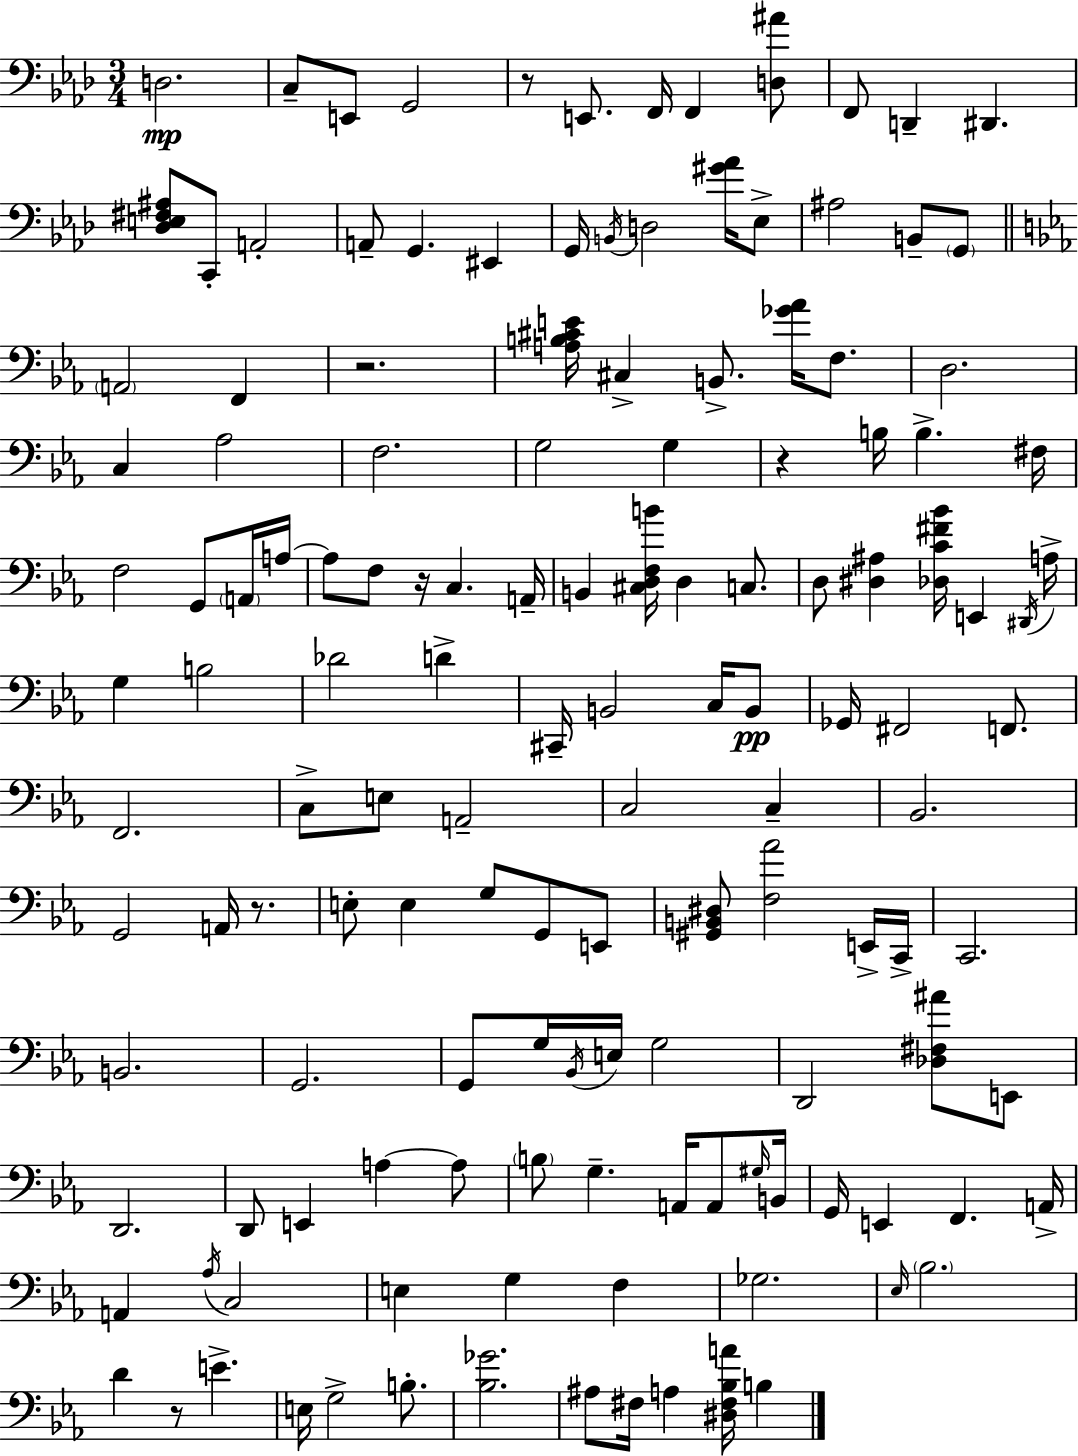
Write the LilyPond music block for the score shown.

{
  \clef bass
  \numericTimeSignature
  \time 3/4
  \key f \minor
  d2.\mp | c8-- e,8 g,2 | r8 e,8. f,16 f,4 <d ais'>8 | f,8 d,4-- dis,4. | \break <des e fis ais>8 c,8-. a,2-. | a,8-- g,4. eis,4 | g,16 \acciaccatura { b,16 } d2 <gis' aes'>16 ees8-> | ais2 b,8-- \parenthesize g,8 | \break \bar "||" \break \key ees \major \parenthesize a,2 f,4 | r2. | <a b cis' e'>16 cis4-> b,8.-> <ges' aes'>16 f8. | d2. | \break c4 aes2 | f2. | g2 g4 | r4 b16 b4.-> fis16 | \break f2 g,8 \parenthesize a,16 a16~ | a8 f8 r16 c4. a,16-- | b,4 <cis d f b'>16 d4 c8. | d8 <dis ais>4 <des c' fis' bes'>16 e,4 \acciaccatura { dis,16 } a16-> | \break g4 b2 | des'2 d'4-> | cis,16-- b,2 c16 b,8\pp | ges,16 fis,2 f,8. | \break f,2. | c8-> e8 a,2-- | c2 c4-- | bes,2. | \break g,2 a,16 r8. | e8-. e4 g8 g,8 e,8 | <gis, b, dis>8 <f aes'>2 e,16-> c,16-> | c,2. | \break b,2. | g,2. | g,8 g16 \acciaccatura { bes,16 } e16 g2 | d,2 <des fis ais'>8 e,8 | \break d,2. | d,8 e,4 a4~ a8 | \parenthesize b8 g4.-- a,16 a,8 \grace { gis16 } b,16 | g,16 e,4 f,4. a,16-> | \break a,4 \acciaccatura { aes16 } c2 | e4 g4 f4 | ges2. | \grace { ees16 } \parenthesize bes2. | \break d'4 r8 e'4.-> | e16 g2-> b8.-. | <bes ges'>2. | ais8 fis16 a4 <dis fis bes a'>16 b4 | \break \bar "|."
}